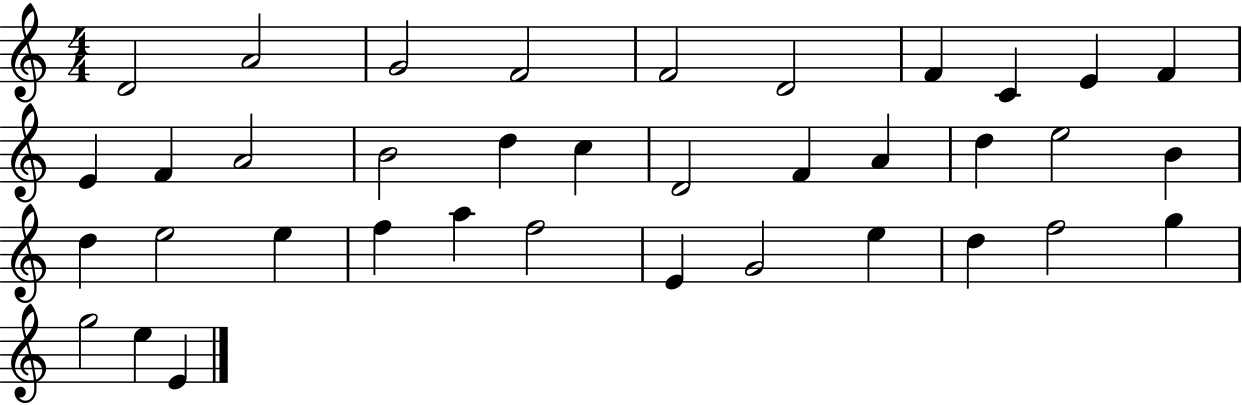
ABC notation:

X:1
T:
M:4/4
L:1/8
K:C
D4 A4 | G4 F4 | F4 D4 | F2 C2 E2 F2 |
E2 F2 A4 | B4 d2 c2 | D4 F2 A2 | d2 e4 B2 |
d2 e4 e2 | f2 a2 f4 | E2 G4 e2 | d2 f4 g2 |
g4 e2 E2 |]